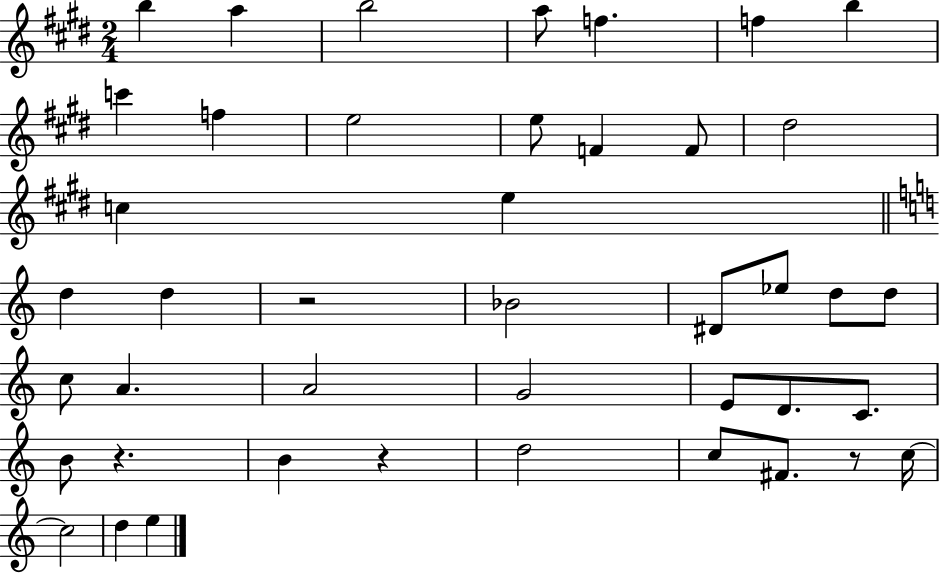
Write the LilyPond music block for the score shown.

{
  \clef treble
  \numericTimeSignature
  \time 2/4
  \key e \major
  b''4 a''4 | b''2 | a''8 f''4. | f''4 b''4 | \break c'''4 f''4 | e''2 | e''8 f'4 f'8 | dis''2 | \break c''4 e''4 | \bar "||" \break \key c \major d''4 d''4 | r2 | bes'2 | dis'8 ees''8 d''8 d''8 | \break c''8 a'4. | a'2 | g'2 | e'8 d'8. c'8. | \break b'8 r4. | b'4 r4 | d''2 | c''8 fis'8. r8 c''16~ | \break c''2 | d''4 e''4 | \bar "|."
}